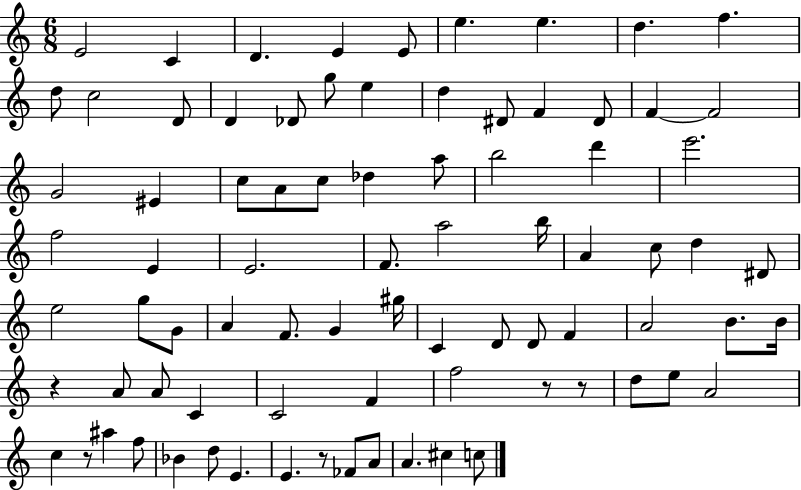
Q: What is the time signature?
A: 6/8